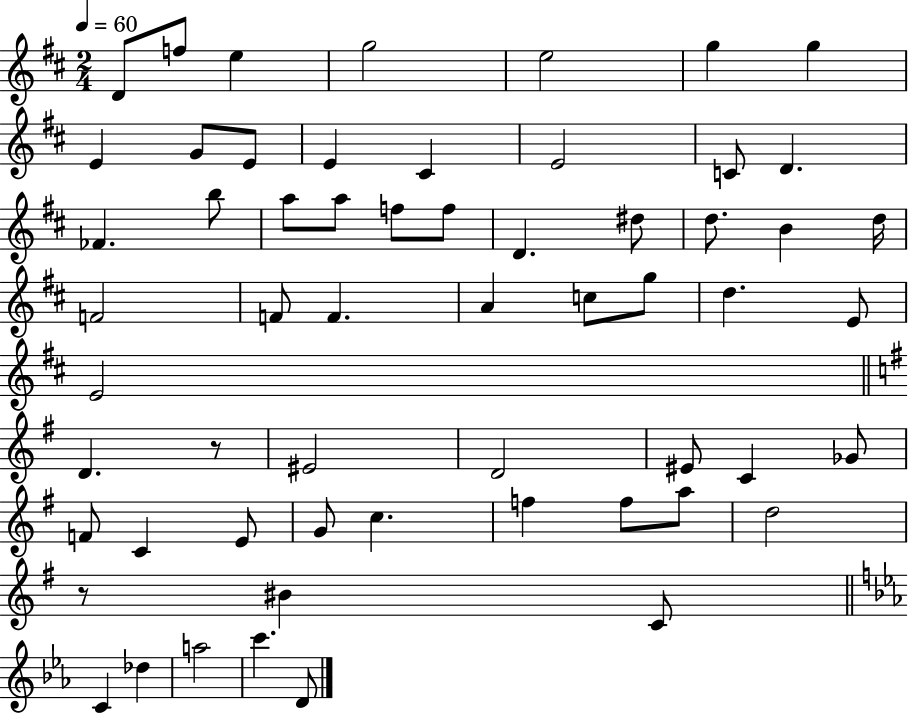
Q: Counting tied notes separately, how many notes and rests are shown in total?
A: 59